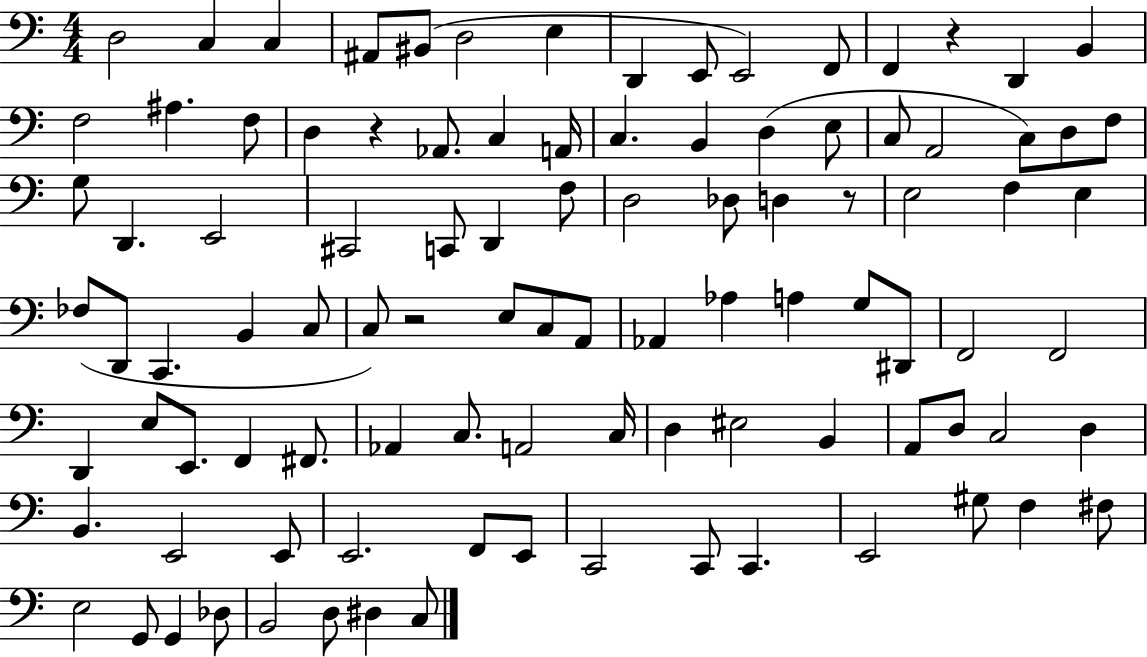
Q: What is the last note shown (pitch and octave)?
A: C3